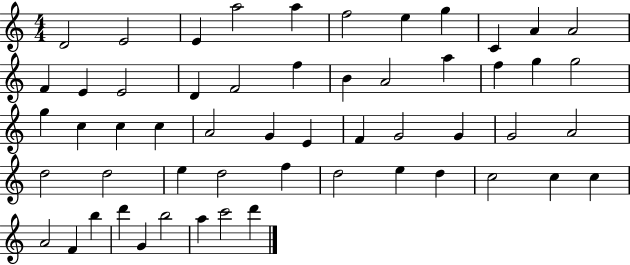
{
  \clef treble
  \numericTimeSignature
  \time 4/4
  \key c \major
  d'2 e'2 | e'4 a''2 a''4 | f''2 e''4 g''4 | c'4 a'4 a'2 | \break f'4 e'4 e'2 | d'4 f'2 f''4 | b'4 a'2 a''4 | f''4 g''4 g''2 | \break g''4 c''4 c''4 c''4 | a'2 g'4 e'4 | f'4 g'2 g'4 | g'2 a'2 | \break d''2 d''2 | e''4 d''2 f''4 | d''2 e''4 d''4 | c''2 c''4 c''4 | \break a'2 f'4 b''4 | d'''4 g'4 b''2 | a''4 c'''2 d'''4 | \bar "|."
}